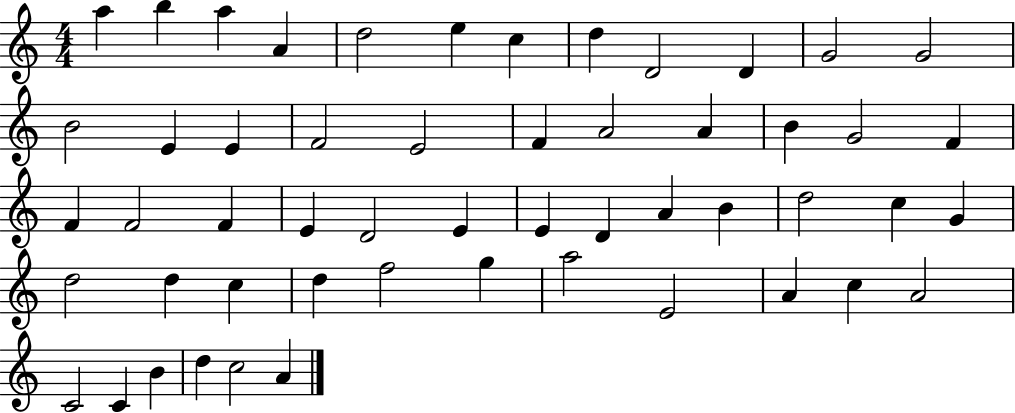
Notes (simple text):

A5/q B5/q A5/q A4/q D5/h E5/q C5/q D5/q D4/h D4/q G4/h G4/h B4/h E4/q E4/q F4/h E4/h F4/q A4/h A4/q B4/q G4/h F4/q F4/q F4/h F4/q E4/q D4/h E4/q E4/q D4/q A4/q B4/q D5/h C5/q G4/q D5/h D5/q C5/q D5/q F5/h G5/q A5/h E4/h A4/q C5/q A4/h C4/h C4/q B4/q D5/q C5/h A4/q